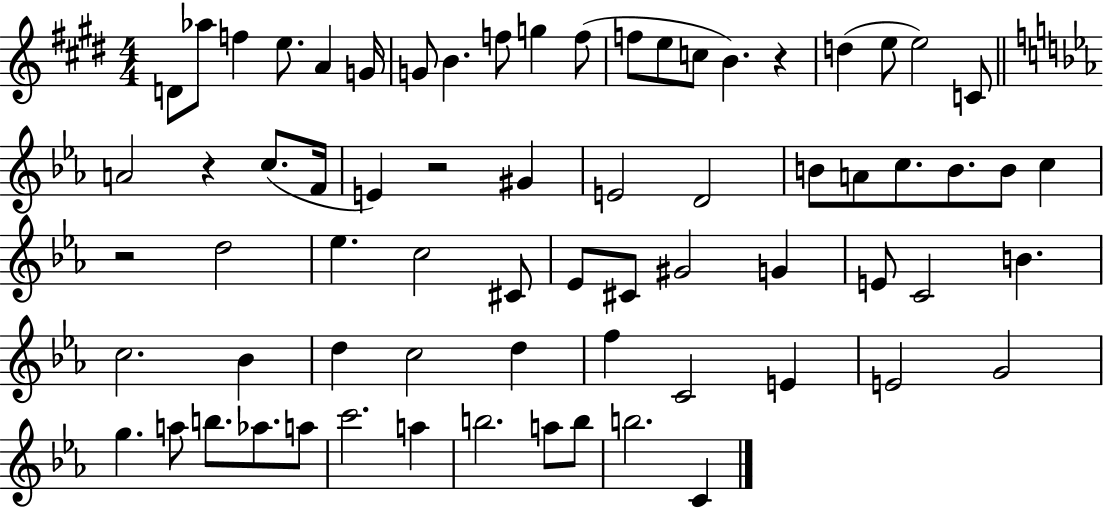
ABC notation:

X:1
T:
M:4/4
L:1/8
K:E
=D _a =f2 e3/2 =A2 =G/2 | =G B3 =f =g2 (=f | =f e =c B3) z2 | (=d2 e e4) =C ||
K:Eb
=A4 z2 (c3/2 F/2 | =E2) z4 ^G2 | =E4 D4 | =B =A c3/2 =B3/2 =B c2 |
z4 d4 | e3 c4 ^C | E ^C ^G4 =G2 | =E C4 =B3 |
c6 B2 | d2 c4 d2 | f2 C4 =E2 | =E4 G4 |
g3 =a =b3/2 _a3/2 =a | c'6 =a2 | =b6 =a =b | =b6 C2 |]